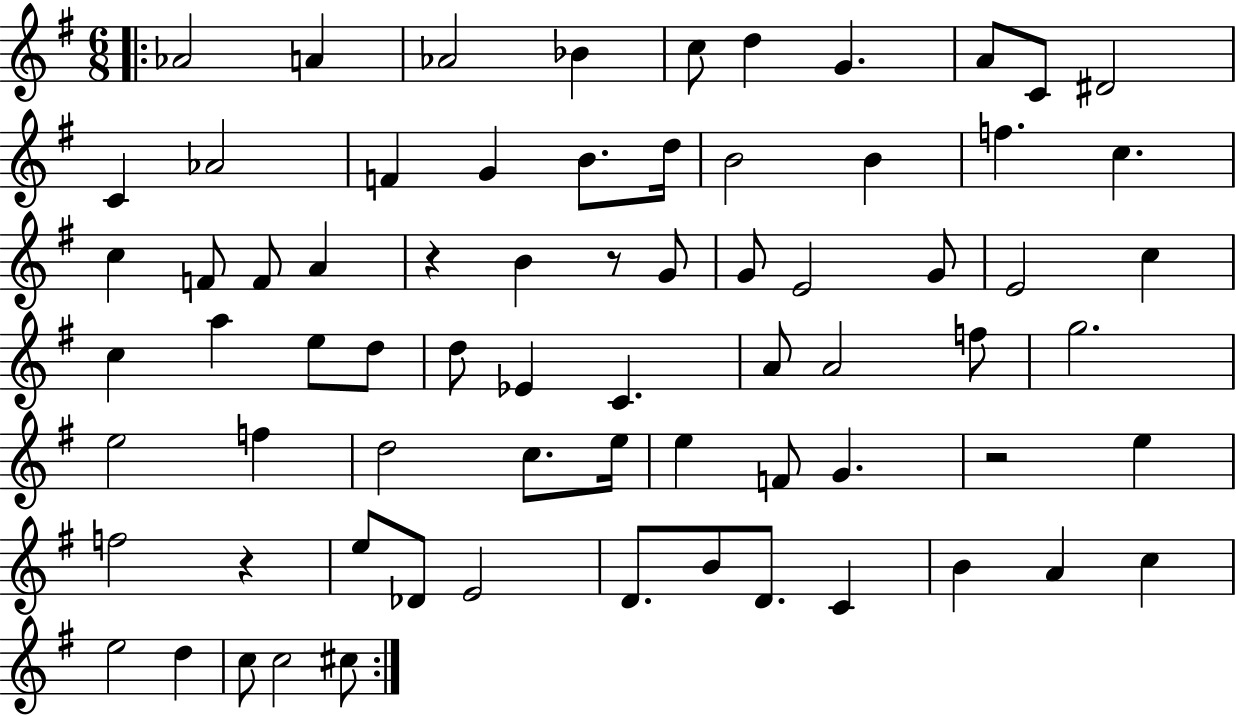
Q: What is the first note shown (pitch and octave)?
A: Ab4